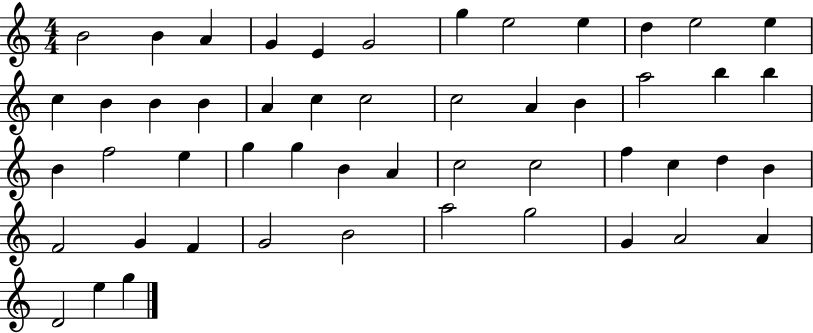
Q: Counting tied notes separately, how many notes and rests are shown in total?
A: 51